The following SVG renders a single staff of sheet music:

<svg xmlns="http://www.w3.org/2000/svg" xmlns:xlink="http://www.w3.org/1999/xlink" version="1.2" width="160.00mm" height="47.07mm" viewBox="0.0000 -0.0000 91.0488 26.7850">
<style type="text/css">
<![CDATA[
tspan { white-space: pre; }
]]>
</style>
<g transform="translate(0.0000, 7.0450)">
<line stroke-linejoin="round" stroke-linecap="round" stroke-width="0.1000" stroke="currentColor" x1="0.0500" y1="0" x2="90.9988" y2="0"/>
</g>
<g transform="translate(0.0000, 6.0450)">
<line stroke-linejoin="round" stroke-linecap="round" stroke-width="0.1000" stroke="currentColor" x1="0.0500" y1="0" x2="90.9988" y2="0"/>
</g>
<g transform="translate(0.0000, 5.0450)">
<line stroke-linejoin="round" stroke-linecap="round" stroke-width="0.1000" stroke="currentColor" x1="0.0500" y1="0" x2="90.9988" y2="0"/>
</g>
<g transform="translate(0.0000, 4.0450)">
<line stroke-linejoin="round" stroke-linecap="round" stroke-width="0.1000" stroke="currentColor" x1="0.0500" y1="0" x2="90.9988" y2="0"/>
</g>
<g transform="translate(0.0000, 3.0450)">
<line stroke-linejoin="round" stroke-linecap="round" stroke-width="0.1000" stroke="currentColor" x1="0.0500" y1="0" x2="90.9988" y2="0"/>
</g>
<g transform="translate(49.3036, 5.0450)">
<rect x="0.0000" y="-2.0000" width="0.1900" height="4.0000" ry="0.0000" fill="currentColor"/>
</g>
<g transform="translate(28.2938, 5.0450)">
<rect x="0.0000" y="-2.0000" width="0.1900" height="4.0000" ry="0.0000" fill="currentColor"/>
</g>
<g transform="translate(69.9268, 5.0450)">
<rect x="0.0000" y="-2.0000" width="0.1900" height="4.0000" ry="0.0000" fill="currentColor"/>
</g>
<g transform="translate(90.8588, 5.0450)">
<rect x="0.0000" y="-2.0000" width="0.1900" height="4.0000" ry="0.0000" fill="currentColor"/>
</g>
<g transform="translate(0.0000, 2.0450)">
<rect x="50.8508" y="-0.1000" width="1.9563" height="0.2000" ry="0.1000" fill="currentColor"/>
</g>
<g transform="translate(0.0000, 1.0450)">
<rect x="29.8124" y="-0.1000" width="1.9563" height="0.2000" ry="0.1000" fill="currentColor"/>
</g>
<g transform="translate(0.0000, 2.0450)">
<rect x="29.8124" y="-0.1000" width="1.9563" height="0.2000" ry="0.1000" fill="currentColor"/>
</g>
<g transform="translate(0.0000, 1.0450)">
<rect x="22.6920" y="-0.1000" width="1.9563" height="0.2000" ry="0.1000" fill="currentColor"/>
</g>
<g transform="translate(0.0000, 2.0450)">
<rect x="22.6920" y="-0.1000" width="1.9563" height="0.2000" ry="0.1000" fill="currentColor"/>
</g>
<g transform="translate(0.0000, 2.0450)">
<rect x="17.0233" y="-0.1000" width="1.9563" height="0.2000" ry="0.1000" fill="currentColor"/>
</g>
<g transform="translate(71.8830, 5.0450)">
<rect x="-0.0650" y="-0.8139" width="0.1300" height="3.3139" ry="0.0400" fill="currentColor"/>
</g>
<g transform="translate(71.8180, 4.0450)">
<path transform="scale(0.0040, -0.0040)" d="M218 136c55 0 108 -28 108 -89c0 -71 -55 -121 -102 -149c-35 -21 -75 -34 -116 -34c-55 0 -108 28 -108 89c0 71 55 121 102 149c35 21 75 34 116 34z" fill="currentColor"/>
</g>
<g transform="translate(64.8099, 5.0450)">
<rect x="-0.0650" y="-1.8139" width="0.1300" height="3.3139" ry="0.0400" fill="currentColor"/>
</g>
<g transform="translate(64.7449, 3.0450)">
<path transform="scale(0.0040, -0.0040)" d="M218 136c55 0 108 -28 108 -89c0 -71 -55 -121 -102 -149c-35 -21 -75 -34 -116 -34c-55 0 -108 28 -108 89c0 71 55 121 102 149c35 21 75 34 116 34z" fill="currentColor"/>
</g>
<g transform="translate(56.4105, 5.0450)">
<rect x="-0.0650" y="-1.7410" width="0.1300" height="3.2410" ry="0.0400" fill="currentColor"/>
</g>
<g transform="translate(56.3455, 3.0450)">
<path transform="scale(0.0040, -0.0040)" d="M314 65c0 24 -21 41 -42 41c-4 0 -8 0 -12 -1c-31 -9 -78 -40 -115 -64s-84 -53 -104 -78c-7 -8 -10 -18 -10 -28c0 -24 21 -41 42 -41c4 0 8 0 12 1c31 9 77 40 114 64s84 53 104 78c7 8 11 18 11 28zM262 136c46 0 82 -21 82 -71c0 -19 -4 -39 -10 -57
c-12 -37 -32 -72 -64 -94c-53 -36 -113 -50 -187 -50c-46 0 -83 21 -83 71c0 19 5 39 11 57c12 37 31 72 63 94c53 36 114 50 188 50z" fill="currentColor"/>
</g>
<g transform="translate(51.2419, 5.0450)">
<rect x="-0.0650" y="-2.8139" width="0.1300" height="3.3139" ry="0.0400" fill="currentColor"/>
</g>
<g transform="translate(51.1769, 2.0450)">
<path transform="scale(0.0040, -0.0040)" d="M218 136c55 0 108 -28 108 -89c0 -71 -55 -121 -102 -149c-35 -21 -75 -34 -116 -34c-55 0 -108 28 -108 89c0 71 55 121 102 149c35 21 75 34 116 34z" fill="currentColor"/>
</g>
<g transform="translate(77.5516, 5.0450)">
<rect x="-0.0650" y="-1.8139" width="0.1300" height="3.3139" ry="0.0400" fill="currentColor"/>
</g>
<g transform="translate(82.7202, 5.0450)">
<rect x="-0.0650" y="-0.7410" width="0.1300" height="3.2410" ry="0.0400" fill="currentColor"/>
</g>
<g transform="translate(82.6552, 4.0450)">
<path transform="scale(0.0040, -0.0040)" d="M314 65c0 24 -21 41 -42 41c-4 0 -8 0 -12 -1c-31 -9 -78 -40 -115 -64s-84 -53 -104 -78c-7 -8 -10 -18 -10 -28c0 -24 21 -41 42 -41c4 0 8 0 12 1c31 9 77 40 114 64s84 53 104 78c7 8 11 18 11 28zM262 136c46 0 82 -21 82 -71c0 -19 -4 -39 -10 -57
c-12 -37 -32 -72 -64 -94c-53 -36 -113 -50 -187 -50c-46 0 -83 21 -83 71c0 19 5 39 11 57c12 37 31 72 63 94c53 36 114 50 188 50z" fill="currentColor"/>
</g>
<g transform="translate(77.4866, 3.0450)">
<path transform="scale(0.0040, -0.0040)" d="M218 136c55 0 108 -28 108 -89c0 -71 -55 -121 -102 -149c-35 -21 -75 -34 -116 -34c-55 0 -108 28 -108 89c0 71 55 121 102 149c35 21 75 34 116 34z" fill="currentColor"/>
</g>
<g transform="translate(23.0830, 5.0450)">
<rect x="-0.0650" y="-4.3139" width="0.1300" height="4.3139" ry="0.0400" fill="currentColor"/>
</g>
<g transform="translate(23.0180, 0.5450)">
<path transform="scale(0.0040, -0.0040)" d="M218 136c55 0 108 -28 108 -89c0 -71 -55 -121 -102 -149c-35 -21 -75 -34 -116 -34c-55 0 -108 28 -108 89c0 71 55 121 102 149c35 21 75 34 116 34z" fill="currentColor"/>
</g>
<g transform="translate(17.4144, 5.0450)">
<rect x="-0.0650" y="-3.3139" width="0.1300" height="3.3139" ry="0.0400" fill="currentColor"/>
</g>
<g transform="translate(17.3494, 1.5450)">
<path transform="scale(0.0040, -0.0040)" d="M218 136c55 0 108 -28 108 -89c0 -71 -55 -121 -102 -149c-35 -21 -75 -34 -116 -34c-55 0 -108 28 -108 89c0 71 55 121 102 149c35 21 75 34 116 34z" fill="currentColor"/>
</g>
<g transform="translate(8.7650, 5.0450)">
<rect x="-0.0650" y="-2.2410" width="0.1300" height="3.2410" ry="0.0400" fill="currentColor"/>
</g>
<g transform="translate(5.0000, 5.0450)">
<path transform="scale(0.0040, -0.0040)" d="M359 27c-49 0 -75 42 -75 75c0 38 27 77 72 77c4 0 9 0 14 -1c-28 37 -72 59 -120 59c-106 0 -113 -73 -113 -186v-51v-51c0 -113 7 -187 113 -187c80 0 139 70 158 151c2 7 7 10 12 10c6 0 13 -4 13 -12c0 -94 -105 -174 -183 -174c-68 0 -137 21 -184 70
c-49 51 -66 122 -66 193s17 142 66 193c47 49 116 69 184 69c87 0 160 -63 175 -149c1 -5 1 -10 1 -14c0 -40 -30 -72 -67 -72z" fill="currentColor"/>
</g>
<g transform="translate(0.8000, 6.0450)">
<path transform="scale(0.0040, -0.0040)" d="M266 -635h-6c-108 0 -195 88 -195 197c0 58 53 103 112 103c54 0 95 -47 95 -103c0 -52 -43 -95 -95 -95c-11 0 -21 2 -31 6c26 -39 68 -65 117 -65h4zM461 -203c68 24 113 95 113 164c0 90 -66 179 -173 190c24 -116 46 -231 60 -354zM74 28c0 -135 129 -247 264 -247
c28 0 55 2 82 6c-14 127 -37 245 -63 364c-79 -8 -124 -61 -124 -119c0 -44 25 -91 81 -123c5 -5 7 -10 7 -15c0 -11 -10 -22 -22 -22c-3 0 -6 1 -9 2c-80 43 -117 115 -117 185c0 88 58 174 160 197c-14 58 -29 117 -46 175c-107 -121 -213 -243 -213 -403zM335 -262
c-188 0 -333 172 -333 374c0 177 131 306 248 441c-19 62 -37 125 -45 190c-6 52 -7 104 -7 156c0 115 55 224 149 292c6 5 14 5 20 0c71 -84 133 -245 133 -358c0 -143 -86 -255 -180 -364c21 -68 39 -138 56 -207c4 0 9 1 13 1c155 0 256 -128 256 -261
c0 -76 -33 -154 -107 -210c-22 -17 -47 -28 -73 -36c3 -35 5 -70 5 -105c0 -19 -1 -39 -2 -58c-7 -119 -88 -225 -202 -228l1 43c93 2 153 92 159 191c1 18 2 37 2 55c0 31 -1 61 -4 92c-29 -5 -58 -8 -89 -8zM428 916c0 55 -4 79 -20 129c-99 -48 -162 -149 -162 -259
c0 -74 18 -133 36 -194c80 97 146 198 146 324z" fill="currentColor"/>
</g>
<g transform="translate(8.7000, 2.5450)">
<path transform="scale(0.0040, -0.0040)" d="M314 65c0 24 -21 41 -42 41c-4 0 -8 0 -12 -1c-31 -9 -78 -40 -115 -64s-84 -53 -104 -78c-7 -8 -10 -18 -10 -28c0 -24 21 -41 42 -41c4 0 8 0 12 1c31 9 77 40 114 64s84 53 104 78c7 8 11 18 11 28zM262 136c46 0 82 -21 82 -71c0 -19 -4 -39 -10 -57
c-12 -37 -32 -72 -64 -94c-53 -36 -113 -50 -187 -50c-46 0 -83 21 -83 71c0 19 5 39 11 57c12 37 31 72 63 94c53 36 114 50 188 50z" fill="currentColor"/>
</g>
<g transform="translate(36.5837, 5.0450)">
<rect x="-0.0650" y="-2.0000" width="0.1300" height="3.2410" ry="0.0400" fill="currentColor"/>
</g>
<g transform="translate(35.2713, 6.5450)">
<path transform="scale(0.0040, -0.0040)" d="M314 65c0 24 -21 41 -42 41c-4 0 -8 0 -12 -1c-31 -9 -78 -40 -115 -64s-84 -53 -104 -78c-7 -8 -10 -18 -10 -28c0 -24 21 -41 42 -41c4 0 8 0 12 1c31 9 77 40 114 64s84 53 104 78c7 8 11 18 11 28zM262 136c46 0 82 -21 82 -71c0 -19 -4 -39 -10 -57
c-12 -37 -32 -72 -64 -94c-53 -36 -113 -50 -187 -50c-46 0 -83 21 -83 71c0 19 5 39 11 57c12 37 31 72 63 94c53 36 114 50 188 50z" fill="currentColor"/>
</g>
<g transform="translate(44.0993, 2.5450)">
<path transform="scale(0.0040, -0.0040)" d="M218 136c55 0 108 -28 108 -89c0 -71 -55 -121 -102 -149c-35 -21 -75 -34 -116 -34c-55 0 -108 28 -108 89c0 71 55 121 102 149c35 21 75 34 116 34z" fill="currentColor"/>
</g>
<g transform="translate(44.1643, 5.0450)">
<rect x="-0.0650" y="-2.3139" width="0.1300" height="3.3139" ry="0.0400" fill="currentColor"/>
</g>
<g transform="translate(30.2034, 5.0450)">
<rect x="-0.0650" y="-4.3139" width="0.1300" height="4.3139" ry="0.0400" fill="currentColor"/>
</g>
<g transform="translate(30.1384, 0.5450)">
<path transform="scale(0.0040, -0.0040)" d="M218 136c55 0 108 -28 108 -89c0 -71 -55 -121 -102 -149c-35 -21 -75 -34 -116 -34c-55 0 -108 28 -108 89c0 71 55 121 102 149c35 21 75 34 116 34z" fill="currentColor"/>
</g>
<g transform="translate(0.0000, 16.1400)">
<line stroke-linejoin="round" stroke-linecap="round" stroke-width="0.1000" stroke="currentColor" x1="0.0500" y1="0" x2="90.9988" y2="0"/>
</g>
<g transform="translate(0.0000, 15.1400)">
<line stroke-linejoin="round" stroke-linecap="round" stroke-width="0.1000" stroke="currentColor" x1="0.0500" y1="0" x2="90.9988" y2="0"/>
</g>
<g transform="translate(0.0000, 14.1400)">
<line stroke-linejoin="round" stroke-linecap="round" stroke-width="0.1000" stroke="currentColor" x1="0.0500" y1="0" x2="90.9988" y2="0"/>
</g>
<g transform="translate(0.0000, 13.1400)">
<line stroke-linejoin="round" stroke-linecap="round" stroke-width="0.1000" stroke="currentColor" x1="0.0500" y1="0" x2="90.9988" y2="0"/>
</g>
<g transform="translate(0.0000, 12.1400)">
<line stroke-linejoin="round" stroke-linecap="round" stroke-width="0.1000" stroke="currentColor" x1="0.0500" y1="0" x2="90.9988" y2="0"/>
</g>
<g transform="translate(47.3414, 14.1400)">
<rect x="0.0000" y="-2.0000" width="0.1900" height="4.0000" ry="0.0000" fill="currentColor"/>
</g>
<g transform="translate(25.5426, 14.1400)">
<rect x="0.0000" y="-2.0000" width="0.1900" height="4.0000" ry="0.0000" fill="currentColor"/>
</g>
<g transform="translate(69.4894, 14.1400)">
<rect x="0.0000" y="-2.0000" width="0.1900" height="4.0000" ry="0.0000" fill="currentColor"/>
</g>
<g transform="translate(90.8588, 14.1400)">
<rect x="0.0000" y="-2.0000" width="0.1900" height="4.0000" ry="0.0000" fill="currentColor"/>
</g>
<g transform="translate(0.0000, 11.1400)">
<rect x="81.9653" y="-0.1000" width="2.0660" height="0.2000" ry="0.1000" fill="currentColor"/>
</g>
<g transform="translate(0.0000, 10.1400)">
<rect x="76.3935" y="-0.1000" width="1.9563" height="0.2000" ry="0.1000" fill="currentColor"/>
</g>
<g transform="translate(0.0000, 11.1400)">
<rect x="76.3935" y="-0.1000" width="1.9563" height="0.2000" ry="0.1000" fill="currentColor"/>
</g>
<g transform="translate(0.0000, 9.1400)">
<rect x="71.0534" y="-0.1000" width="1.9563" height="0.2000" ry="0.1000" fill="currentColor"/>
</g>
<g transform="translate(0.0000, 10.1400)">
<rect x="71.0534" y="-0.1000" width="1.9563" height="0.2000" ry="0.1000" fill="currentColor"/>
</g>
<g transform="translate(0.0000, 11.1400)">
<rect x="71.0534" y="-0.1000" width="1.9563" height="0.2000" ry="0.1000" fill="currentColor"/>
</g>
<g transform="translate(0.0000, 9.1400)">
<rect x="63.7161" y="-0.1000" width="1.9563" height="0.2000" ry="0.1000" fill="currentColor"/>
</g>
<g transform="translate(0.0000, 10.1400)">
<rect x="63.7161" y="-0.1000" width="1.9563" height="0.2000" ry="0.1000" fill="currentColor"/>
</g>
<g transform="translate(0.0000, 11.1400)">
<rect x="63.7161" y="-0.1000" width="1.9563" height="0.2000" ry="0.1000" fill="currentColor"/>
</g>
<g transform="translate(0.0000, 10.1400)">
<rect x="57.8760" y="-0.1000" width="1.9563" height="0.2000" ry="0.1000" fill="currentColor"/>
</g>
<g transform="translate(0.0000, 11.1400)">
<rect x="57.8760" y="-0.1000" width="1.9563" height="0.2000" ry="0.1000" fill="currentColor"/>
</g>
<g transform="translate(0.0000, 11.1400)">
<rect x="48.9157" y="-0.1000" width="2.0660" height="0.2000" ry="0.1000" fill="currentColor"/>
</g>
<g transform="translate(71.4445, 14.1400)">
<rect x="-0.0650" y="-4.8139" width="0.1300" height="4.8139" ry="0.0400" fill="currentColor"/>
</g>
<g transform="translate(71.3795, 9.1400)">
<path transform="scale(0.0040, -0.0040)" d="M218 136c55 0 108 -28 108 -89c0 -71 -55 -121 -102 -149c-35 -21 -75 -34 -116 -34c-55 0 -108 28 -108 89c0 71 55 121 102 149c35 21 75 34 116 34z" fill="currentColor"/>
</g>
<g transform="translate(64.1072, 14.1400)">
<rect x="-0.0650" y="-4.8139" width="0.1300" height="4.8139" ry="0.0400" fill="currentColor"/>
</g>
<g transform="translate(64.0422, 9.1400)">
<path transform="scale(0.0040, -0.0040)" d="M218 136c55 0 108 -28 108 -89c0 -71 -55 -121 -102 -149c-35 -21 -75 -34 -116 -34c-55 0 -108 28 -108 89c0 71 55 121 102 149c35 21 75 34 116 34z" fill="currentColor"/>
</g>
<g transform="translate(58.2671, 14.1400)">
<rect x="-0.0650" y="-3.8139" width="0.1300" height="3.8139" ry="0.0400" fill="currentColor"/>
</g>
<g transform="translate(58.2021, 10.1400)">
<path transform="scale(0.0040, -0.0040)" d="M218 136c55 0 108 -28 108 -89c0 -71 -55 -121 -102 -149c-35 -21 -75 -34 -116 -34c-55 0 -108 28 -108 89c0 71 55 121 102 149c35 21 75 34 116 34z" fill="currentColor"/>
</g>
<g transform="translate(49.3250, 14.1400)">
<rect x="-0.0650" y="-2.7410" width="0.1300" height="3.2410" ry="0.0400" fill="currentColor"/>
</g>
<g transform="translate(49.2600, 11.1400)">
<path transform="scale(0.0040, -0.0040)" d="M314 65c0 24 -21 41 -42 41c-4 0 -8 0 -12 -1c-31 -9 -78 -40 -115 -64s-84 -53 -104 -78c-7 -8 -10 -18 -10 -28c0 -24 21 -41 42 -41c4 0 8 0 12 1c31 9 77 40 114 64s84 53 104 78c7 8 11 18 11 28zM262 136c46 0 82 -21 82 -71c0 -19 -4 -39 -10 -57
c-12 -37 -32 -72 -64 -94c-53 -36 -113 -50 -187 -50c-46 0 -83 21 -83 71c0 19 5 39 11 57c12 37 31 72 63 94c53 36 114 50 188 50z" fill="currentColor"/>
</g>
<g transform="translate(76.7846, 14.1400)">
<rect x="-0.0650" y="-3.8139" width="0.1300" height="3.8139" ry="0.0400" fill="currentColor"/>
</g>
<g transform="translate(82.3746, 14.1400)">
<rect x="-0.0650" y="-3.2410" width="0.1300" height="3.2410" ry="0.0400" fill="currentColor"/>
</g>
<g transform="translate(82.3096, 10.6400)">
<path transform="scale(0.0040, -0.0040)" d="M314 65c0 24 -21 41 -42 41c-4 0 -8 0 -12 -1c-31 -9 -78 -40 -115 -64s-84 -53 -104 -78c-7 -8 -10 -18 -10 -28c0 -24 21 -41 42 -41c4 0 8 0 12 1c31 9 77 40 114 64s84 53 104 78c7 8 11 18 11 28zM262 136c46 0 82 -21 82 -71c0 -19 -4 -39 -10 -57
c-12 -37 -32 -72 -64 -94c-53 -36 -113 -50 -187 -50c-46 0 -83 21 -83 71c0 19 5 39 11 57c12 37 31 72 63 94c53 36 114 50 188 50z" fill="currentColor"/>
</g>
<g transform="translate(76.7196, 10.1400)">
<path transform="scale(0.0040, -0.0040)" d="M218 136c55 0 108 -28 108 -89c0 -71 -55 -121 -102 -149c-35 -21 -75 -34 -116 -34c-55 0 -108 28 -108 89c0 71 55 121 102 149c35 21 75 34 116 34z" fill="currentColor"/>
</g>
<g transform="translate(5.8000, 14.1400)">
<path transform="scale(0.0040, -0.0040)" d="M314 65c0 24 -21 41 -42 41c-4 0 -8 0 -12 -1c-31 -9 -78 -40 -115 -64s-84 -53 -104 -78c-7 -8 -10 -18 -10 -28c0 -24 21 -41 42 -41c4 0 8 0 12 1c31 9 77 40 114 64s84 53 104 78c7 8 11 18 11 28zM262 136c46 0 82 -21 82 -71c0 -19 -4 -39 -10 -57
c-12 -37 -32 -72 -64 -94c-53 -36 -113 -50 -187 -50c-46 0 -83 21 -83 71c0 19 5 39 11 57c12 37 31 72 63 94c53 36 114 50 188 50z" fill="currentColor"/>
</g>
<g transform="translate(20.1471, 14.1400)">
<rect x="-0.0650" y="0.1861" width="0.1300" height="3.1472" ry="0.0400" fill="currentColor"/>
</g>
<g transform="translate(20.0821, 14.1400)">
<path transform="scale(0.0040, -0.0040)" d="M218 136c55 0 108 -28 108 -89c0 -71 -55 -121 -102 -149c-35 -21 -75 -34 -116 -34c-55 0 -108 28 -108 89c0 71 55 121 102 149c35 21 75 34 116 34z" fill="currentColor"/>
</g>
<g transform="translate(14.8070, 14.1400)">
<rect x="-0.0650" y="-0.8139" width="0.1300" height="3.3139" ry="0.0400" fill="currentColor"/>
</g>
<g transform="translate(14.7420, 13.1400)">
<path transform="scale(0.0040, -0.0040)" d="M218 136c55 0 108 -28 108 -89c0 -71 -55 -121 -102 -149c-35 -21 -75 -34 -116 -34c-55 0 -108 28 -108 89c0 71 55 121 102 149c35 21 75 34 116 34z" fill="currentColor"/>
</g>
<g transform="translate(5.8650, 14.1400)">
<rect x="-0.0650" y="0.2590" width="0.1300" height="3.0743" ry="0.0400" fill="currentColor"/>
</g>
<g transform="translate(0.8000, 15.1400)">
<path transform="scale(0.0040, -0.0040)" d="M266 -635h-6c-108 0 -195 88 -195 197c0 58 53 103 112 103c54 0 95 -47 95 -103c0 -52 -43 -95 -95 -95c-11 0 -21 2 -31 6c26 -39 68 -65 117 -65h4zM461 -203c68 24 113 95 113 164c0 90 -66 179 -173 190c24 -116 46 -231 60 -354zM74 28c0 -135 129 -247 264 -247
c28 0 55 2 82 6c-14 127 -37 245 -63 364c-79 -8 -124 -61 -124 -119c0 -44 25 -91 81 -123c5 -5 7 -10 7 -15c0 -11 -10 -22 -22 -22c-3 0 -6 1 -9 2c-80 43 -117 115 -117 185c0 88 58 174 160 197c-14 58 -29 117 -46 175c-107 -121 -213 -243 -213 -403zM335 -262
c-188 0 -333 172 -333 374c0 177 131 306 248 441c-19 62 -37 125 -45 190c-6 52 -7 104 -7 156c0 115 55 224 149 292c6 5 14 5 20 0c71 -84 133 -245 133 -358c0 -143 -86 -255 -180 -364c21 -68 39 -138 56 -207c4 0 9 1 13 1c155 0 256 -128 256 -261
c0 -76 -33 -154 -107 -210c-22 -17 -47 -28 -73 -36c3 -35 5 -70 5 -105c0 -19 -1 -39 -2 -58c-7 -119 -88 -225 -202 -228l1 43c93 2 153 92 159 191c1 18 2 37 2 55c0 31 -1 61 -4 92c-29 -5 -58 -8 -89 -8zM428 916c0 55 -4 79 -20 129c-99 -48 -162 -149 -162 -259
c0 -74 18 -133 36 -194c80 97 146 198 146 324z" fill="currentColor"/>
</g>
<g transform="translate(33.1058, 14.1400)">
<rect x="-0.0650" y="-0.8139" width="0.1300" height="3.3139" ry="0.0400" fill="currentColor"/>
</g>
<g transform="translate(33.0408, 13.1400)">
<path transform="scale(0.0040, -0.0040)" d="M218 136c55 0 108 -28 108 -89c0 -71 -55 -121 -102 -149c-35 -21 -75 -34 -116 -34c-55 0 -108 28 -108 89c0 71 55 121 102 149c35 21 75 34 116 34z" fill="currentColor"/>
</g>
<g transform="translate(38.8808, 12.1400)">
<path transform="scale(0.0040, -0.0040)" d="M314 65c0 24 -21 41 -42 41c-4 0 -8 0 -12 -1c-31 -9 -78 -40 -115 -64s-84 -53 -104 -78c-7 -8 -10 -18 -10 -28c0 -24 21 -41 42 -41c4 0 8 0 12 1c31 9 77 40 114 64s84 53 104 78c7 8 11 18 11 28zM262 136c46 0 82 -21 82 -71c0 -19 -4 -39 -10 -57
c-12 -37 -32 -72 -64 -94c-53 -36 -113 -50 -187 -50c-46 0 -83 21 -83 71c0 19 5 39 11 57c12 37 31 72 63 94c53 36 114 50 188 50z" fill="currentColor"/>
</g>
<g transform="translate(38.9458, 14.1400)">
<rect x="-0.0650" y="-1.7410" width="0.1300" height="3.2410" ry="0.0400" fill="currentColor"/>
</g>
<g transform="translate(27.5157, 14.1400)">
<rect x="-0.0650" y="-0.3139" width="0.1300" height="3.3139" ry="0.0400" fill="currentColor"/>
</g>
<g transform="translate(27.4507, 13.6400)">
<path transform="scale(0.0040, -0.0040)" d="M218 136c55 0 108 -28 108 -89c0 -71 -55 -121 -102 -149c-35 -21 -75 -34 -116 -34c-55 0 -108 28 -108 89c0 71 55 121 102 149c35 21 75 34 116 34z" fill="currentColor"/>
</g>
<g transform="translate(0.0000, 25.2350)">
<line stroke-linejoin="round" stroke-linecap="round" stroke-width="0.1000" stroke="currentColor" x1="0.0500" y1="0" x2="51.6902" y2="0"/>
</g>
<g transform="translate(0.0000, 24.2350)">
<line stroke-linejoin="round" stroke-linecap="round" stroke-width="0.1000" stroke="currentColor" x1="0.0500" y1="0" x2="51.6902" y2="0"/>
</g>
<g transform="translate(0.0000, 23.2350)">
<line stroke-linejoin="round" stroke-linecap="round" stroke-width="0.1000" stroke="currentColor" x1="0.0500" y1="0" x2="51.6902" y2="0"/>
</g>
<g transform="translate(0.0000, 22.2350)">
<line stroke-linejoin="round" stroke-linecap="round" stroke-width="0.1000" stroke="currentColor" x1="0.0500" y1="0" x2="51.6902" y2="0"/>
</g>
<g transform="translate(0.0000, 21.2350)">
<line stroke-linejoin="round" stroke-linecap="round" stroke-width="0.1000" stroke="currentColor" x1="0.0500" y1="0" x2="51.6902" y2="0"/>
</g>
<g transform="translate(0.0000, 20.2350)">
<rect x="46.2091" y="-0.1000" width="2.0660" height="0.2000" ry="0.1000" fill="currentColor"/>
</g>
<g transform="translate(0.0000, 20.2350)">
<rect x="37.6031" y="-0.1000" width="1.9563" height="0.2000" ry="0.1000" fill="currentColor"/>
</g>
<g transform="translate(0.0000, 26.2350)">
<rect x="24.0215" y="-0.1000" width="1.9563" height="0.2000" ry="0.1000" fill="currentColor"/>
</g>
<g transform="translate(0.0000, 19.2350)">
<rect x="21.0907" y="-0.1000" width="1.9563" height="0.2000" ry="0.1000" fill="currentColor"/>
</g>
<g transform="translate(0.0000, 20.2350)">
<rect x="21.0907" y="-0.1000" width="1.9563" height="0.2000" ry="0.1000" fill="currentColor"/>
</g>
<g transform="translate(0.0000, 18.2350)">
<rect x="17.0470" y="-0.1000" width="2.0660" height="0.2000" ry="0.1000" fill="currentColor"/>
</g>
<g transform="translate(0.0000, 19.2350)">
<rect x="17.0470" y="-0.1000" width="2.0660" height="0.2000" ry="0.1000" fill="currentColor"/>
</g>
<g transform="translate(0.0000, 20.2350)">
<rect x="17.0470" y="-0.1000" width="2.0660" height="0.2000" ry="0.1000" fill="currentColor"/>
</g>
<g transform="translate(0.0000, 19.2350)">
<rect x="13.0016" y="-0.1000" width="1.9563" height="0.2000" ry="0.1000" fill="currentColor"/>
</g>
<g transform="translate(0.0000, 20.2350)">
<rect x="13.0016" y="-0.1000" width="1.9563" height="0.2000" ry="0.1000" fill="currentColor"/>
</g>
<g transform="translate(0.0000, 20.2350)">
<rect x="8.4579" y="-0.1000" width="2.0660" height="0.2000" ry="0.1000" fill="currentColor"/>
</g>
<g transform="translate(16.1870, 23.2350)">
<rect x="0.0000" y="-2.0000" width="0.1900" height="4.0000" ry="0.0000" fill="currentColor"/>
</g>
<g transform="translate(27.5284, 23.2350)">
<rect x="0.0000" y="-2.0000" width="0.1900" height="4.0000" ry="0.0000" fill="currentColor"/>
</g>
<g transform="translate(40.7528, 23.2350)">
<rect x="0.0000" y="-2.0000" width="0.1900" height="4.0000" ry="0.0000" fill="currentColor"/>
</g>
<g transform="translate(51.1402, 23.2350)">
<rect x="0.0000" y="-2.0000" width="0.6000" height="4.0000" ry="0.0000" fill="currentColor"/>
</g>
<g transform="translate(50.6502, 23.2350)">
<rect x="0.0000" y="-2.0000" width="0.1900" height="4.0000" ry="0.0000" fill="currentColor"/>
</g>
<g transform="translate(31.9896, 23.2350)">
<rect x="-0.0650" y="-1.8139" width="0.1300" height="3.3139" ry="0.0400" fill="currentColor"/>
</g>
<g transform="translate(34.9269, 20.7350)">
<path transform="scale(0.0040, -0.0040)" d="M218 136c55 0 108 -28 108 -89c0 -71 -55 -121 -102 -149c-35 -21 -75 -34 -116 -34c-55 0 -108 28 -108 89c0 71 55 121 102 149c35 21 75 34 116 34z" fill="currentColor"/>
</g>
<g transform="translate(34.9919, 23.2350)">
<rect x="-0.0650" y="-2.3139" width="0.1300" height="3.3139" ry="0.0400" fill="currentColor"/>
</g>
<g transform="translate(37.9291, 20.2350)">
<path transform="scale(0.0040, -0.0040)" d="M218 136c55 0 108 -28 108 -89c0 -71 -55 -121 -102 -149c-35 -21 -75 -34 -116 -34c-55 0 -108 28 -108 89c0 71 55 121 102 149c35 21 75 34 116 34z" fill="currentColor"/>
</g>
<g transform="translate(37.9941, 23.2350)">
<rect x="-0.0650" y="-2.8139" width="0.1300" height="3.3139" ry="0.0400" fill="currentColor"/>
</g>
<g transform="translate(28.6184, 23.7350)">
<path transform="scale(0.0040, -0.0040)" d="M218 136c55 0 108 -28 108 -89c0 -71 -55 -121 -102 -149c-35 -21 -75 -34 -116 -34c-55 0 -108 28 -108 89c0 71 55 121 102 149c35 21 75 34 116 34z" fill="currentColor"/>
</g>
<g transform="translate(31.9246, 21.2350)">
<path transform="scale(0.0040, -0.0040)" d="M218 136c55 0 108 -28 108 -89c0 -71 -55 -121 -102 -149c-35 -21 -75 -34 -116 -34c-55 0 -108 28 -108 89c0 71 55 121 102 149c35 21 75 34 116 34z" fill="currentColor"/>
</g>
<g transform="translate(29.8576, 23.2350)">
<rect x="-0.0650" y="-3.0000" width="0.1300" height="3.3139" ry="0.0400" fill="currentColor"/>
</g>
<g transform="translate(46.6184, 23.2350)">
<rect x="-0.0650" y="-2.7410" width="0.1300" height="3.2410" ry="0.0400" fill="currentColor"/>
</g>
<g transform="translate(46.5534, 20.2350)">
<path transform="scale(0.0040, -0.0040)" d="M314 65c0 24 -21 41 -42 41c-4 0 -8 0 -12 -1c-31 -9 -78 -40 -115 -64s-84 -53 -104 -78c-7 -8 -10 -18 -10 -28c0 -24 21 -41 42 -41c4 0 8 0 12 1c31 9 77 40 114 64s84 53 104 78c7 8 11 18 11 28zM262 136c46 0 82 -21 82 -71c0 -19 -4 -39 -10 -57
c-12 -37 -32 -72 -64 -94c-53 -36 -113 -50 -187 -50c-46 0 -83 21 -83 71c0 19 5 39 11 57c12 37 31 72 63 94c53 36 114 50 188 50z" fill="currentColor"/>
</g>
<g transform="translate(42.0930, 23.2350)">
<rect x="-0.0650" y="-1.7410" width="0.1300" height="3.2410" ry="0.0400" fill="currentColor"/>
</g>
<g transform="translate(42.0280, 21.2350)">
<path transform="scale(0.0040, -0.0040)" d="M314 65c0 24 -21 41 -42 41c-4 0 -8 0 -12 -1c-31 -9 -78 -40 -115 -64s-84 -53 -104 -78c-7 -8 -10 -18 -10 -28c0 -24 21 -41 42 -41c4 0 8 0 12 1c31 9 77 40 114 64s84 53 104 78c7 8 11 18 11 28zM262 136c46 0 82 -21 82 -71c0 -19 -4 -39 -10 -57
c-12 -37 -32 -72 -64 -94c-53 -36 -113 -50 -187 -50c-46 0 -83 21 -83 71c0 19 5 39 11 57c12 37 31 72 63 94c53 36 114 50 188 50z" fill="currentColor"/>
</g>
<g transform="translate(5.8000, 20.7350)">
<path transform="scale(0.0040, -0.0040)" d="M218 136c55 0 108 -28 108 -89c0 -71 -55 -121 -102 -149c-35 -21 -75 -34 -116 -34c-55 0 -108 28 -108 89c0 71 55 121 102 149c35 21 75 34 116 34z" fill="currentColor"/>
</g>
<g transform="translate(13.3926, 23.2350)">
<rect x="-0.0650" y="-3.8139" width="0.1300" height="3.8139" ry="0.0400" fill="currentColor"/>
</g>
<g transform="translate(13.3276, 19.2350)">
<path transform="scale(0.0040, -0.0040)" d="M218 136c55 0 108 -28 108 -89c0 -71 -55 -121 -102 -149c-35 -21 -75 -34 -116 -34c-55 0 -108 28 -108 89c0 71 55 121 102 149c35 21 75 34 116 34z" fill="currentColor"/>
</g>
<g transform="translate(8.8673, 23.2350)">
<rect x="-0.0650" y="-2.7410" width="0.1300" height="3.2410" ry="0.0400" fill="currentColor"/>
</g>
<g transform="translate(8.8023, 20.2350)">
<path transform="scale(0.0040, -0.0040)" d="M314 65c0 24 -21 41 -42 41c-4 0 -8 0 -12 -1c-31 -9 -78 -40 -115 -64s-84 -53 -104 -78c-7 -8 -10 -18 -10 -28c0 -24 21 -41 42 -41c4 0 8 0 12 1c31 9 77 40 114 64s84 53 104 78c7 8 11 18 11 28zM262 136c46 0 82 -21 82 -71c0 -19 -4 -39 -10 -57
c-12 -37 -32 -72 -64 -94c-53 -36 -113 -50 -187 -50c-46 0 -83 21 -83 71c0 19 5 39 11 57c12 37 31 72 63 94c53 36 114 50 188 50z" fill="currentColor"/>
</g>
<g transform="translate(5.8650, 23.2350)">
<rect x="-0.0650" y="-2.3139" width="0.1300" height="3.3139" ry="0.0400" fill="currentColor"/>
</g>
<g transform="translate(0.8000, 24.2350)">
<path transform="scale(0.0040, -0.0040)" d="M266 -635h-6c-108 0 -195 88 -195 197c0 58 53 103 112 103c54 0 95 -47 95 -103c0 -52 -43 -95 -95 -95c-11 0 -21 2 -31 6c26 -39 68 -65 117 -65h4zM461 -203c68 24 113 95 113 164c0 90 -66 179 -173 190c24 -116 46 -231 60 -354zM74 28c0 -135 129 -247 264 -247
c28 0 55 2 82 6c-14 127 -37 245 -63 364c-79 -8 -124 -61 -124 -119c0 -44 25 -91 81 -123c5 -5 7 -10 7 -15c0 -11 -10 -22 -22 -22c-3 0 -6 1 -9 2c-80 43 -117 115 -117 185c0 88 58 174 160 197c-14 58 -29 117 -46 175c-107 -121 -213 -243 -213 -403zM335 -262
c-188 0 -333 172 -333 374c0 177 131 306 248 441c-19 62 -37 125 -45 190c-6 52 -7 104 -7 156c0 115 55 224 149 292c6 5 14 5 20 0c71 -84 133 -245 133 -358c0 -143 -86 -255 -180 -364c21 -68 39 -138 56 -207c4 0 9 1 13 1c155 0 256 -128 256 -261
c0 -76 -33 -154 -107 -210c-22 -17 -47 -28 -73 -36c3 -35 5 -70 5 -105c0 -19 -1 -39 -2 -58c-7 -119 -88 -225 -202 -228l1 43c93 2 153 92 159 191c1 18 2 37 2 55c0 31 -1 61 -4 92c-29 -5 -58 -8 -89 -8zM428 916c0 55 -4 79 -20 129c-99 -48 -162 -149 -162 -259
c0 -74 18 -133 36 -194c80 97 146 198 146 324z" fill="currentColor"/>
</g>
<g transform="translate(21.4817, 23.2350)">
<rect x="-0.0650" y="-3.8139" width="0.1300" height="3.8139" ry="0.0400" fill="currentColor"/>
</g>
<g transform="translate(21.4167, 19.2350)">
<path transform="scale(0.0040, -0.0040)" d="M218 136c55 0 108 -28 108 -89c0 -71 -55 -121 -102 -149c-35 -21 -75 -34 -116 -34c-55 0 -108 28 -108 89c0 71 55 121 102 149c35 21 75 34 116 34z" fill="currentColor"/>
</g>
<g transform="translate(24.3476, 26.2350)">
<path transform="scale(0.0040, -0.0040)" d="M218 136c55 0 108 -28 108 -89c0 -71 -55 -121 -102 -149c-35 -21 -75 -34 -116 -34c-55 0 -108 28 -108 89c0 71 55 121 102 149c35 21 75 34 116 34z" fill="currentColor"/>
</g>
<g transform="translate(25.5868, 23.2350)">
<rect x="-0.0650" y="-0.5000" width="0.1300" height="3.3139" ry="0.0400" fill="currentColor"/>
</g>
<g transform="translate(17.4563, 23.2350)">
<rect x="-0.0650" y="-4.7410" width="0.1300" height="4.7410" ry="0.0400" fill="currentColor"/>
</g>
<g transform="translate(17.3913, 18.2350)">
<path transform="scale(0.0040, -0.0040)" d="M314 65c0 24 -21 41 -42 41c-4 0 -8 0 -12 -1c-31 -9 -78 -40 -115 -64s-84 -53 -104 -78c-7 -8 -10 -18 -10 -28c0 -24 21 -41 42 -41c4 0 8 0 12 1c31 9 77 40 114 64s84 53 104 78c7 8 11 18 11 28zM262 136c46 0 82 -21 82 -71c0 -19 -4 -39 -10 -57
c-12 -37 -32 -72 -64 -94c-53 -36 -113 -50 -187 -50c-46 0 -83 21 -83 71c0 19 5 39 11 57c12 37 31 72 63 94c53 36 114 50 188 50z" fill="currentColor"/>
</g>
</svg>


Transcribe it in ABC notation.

X:1
T:
M:C
L:1/8
K:C
g4 b2 d'2 | d'2 F4 g2 | a2 f4 f2 | d2 f2 d4 |
B4 d2 B2 | c2 d2 f4 | a4 c'2 e'2 | e'2 c'2 b4 |
g2 a4 c'2 | e'4 c'2 C2 | A2 f2 g2 a2 | f4 a4 |]